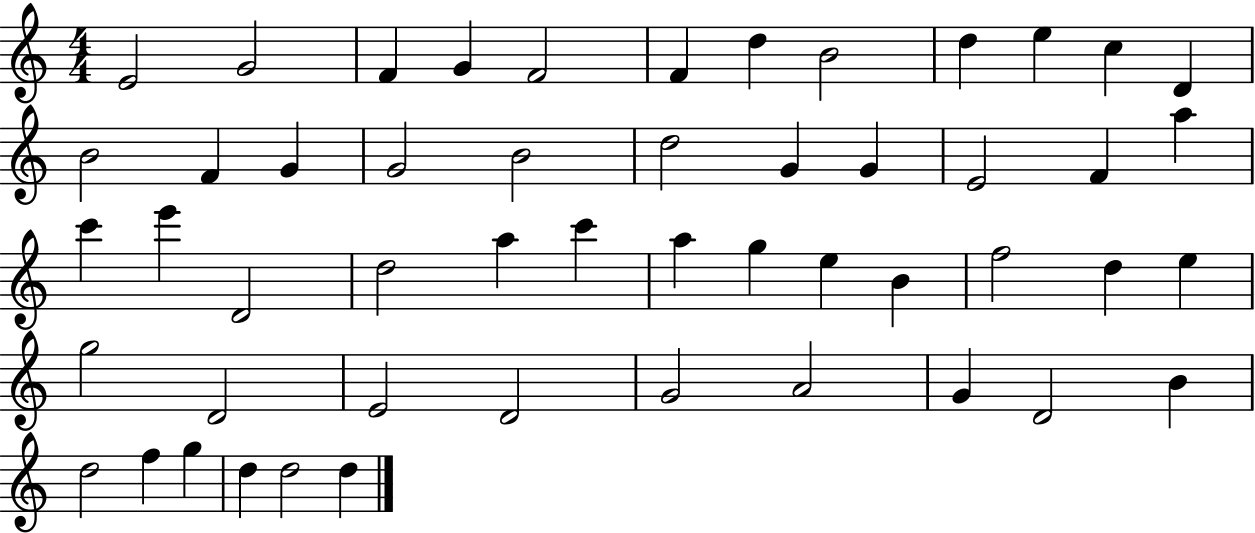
{
  \clef treble
  \numericTimeSignature
  \time 4/4
  \key c \major
  e'2 g'2 | f'4 g'4 f'2 | f'4 d''4 b'2 | d''4 e''4 c''4 d'4 | \break b'2 f'4 g'4 | g'2 b'2 | d''2 g'4 g'4 | e'2 f'4 a''4 | \break c'''4 e'''4 d'2 | d''2 a''4 c'''4 | a''4 g''4 e''4 b'4 | f''2 d''4 e''4 | \break g''2 d'2 | e'2 d'2 | g'2 a'2 | g'4 d'2 b'4 | \break d''2 f''4 g''4 | d''4 d''2 d''4 | \bar "|."
}